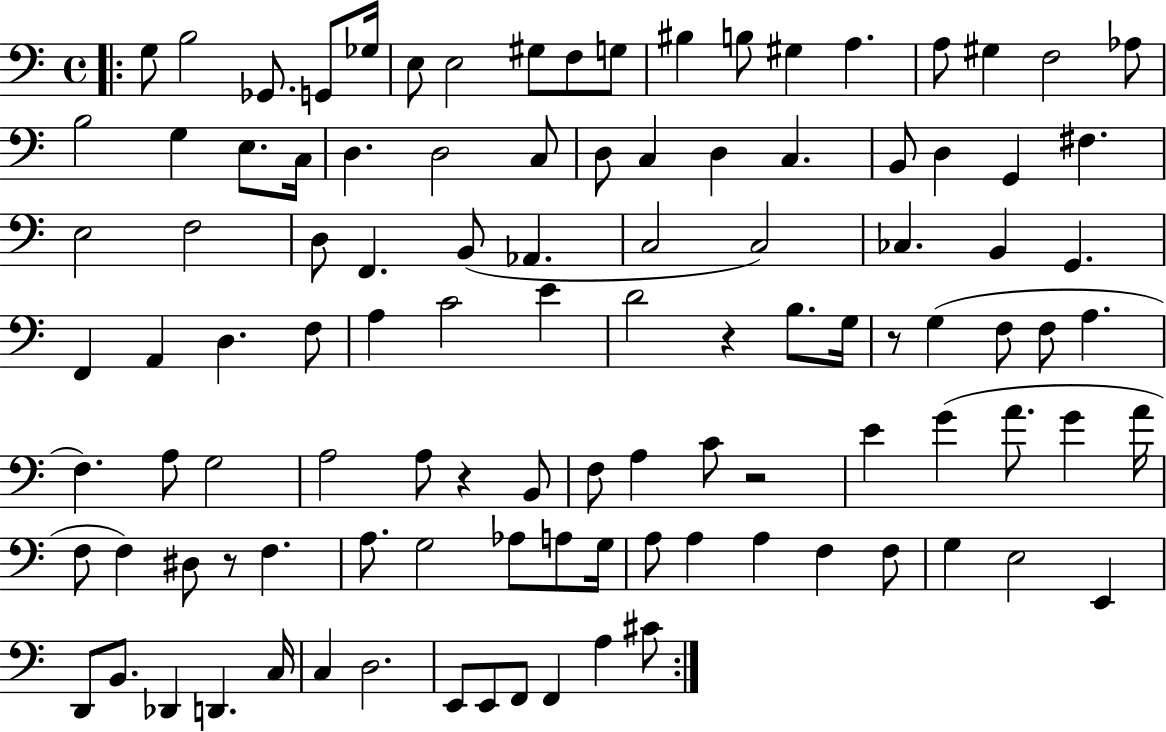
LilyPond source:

{
  \clef bass
  \time 4/4
  \defaultTimeSignature
  \key c \major
  \repeat volta 2 { \bar ".|:" g8 b2 ges,8. g,8 ges16 | e8 e2 gis8 f8 g8 | bis4 b8 gis4 a4. | a8 gis4 f2 aes8 | \break b2 g4 e8. c16 | d4. d2 c8 | d8 c4 d4 c4. | b,8 d4 g,4 fis4. | \break e2 f2 | d8 f,4. b,8( aes,4. | c2 c2) | ces4. b,4 g,4. | \break f,4 a,4 d4. f8 | a4 c'2 e'4 | d'2 r4 b8. g16 | r8 g4( f8 f8 a4. | \break f4.) a8 g2 | a2 a8 r4 b,8 | f8 a4 c'8 r2 | e'4 g'4( a'8. g'4 a'16 | \break f8 f4) dis8 r8 f4. | a8. g2 aes8 a8 g16 | a8 a4 a4 f4 f8 | g4 e2 e,4 | \break d,8 b,8. des,4 d,4. c16 | c4 d2. | e,8 e,8 f,8 f,4 a4 cis'8 | }
}